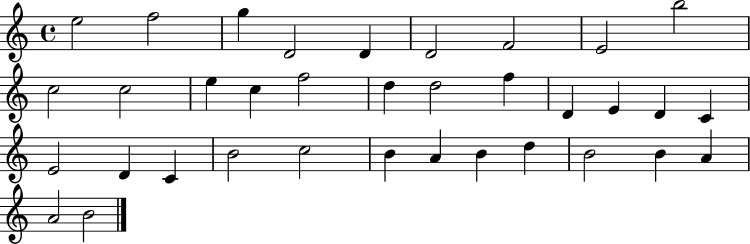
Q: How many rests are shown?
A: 0